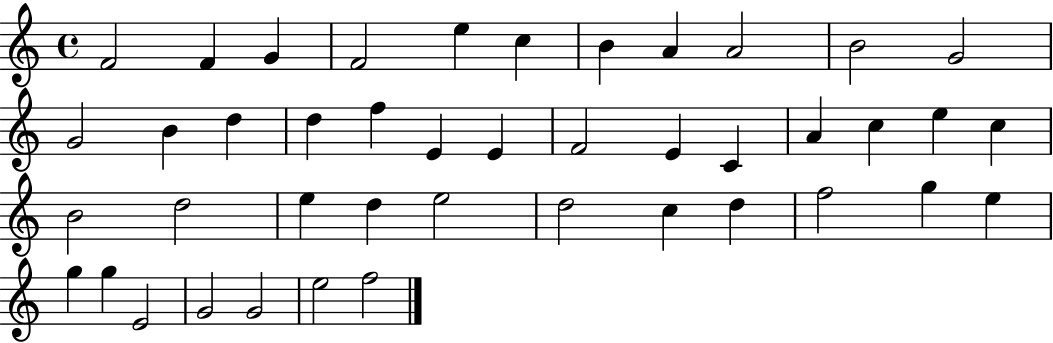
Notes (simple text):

F4/h F4/q G4/q F4/h E5/q C5/q B4/q A4/q A4/h B4/h G4/h G4/h B4/q D5/q D5/q F5/q E4/q E4/q F4/h E4/q C4/q A4/q C5/q E5/q C5/q B4/h D5/h E5/q D5/q E5/h D5/h C5/q D5/q F5/h G5/q E5/q G5/q G5/q E4/h G4/h G4/h E5/h F5/h